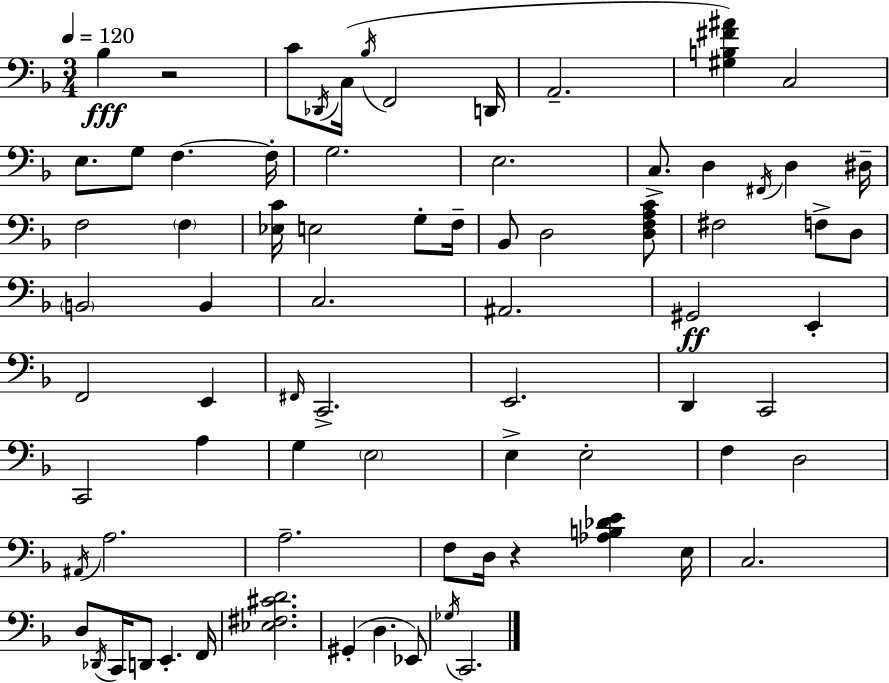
Bb3/q R/h C4/e {Db2/s} C3/s {Bb3/s} F2/h D2/s A2/h. [G#3,B3,F#4,A#4]/q C3/h E3/e. G3/e F3/q. F3/s G3/h. E3/h. C3/e. D3/q {F#2/s} D3/q D#3/s F3/h F3/q [Eb3,C4]/s E3/h G3/e F3/s Bb2/e D3/h [D3,F3,A3,C4]/e F#3/h F3/e D3/e B2/h B2/q C3/h. A#2/h. G#2/h E2/q F2/h E2/q {F#2/s} C2/h. E2/h. D2/q C2/h C2/h A3/q G3/q E3/h E3/q E3/h F3/q D3/h {A#2/s} A3/h. A3/h. F3/e D3/s R/q [Ab3,B3,Db4,E4]/q E3/s C3/h. D3/e {Db2/s} C2/s D2/e E2/q. F2/s [Eb3,F#3,C#4,D4]/h. G#2/q D3/q. Eb2/e {Gb3/s} C2/h.